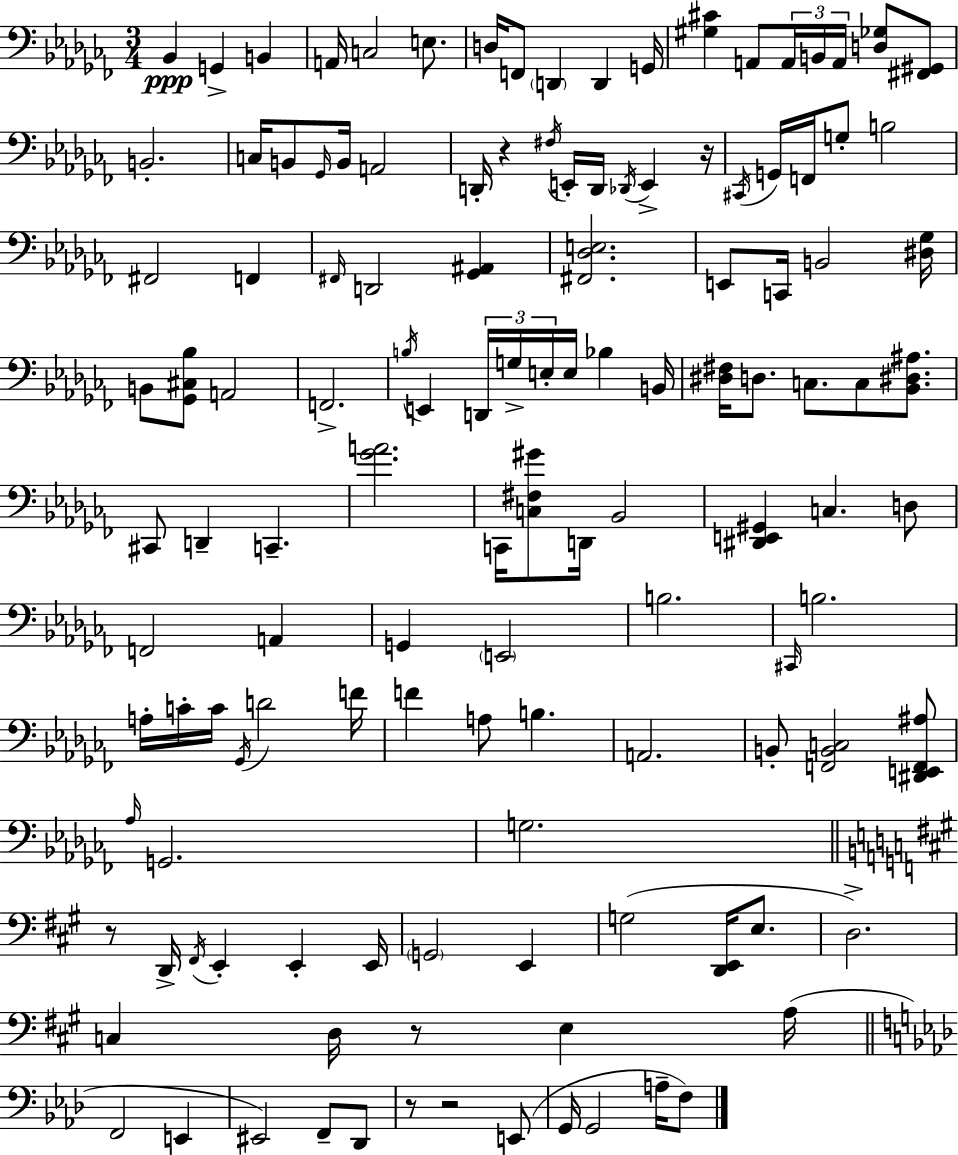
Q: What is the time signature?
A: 3/4